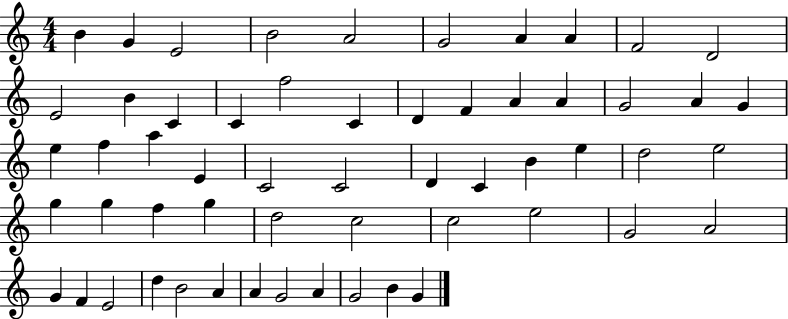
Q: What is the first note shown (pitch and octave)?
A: B4